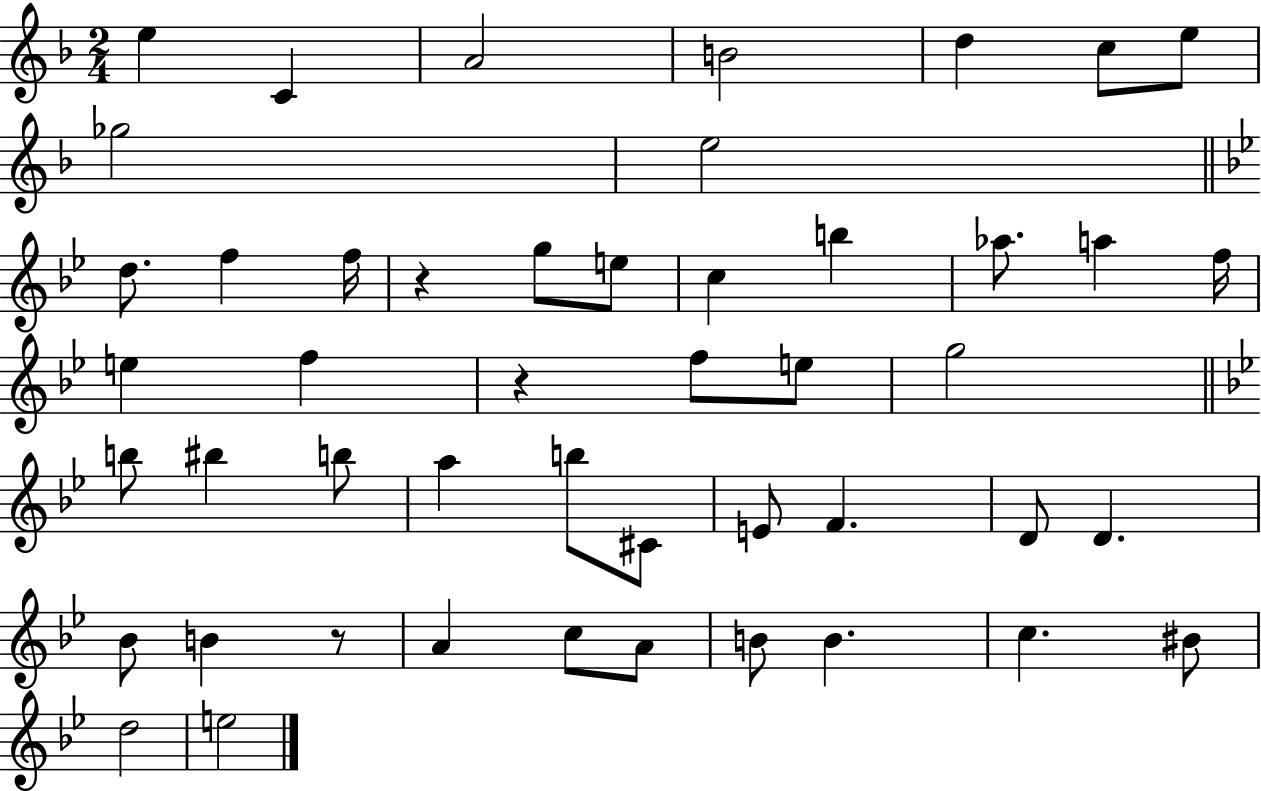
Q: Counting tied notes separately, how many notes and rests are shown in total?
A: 48